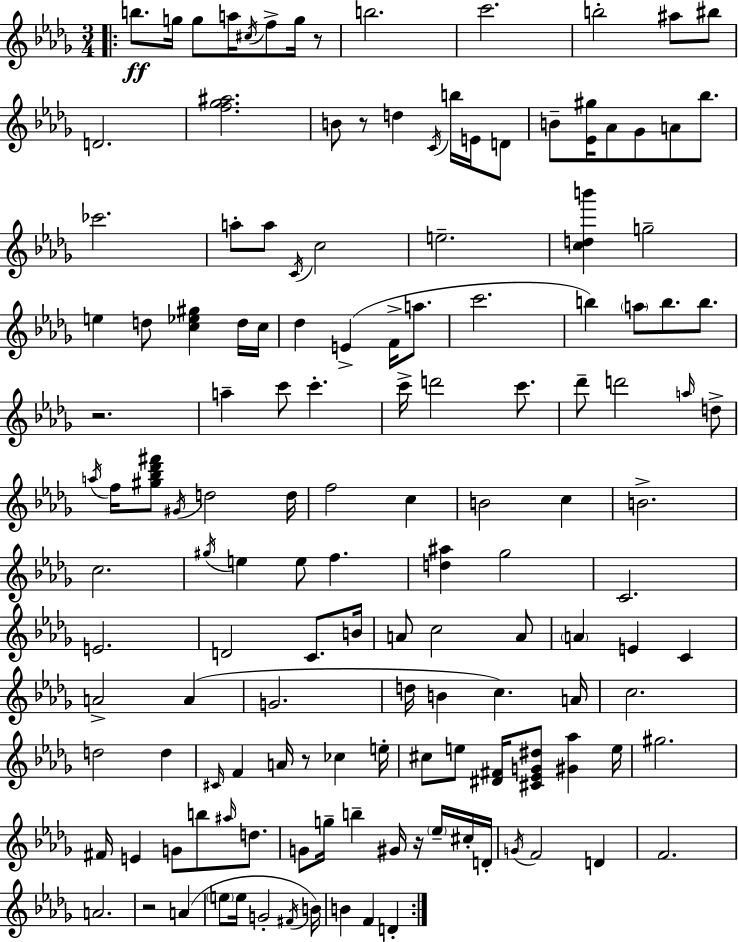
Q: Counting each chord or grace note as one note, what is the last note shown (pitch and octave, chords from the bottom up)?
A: D4